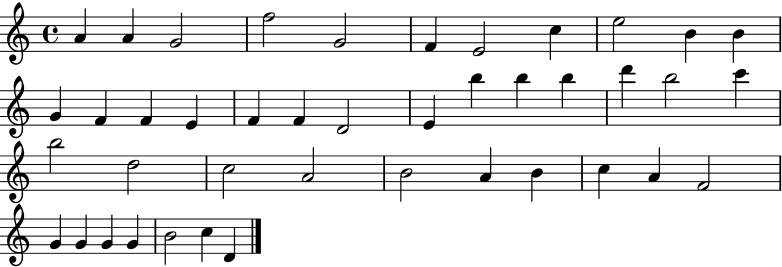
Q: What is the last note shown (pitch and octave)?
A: D4